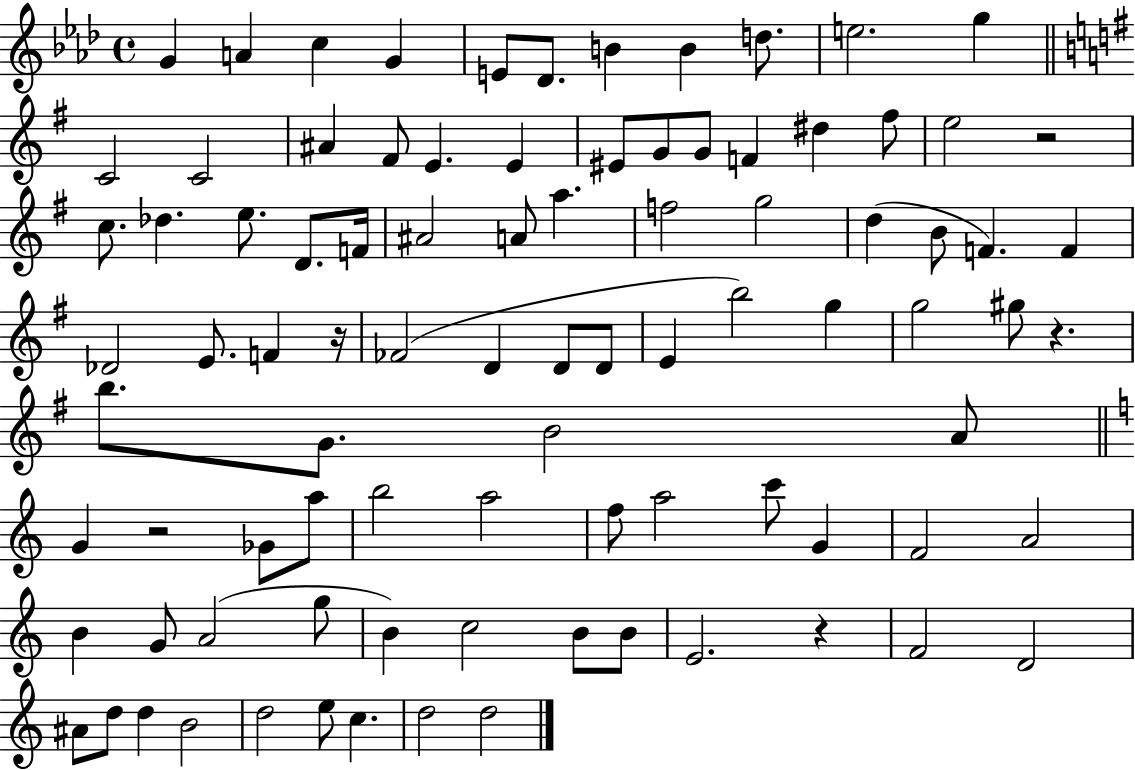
{
  \clef treble
  \time 4/4
  \defaultTimeSignature
  \key aes \major
  g'4 a'4 c''4 g'4 | e'8 des'8. b'4 b'4 d''8. | e''2. g''4 | \bar "||" \break \key e \minor c'2 c'2 | ais'4 fis'8 e'4. e'4 | eis'8 g'8 g'8 f'4 dis''4 fis''8 | e''2 r2 | \break c''8. des''4. e''8. d'8. f'16 | ais'2 a'8 a''4. | f''2 g''2 | d''4( b'8 f'4.) f'4 | \break des'2 e'8. f'4 r16 | fes'2( d'4 d'8 d'8 | e'4 b''2) g''4 | g''2 gis''8 r4. | \break b''8. g'8. b'2 a'8 | \bar "||" \break \key a \minor g'4 r2 ges'8 a''8 | b''2 a''2 | f''8 a''2 c'''8 g'4 | f'2 a'2 | \break b'4 g'8 a'2( g''8 | b'4) c''2 b'8 b'8 | e'2. r4 | f'2 d'2 | \break ais'8 d''8 d''4 b'2 | d''2 e''8 c''4. | d''2 d''2 | \bar "|."
}